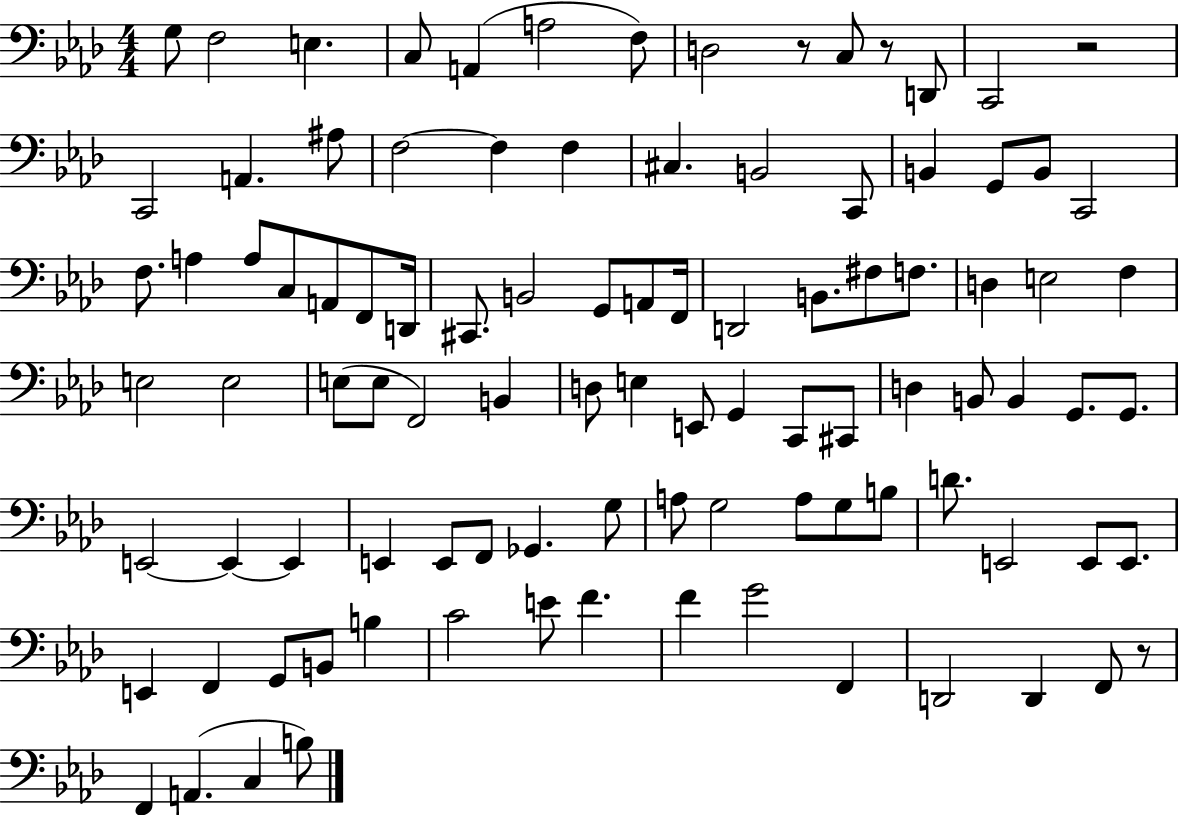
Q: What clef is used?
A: bass